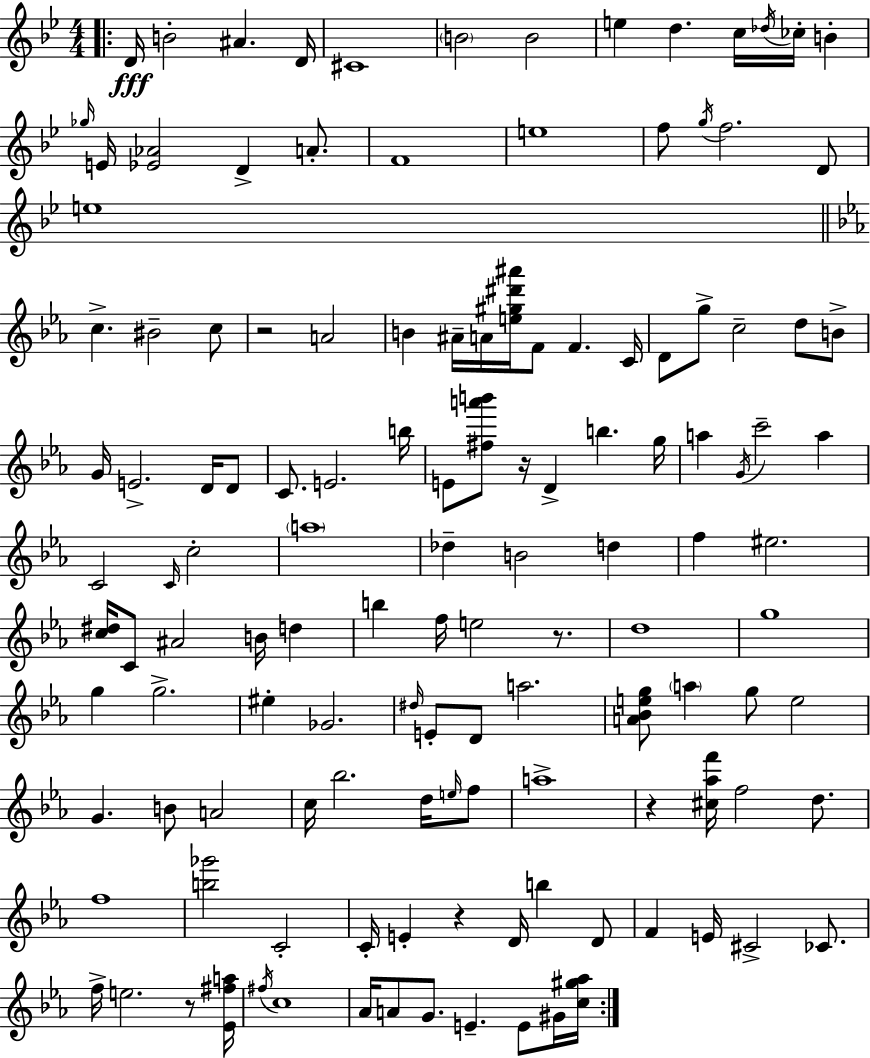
D4/s B4/h A#4/q. D4/s C#4/w B4/h B4/h E5/q D5/q. C5/s {Db5/s} Cb5/s B4/q {Gb5/s} E4/s [Eb4,Ab4]/h D4/q A4/e. F4/w E5/w F5/e {G5/s} F5/h. D4/e E5/w C5/q. B#4/h C5/e R/h A4/h B4/q A#4/s A4/s [E5,G#5,D#6,A#6]/s F4/e F4/q. C4/s D4/e G5/e C5/h D5/e B4/e G4/s E4/h. D4/s D4/e C4/e. E4/h. B5/s E4/e [F#5,A6,B6]/e R/s D4/q B5/q. G5/s A5/q {G4/s} C6/h A5/q C4/h {C4/s} C5/h A5/w Db5/q B4/h D5/q F5/q E#5/h. [C5,D#5]/s C4/e A#4/h B4/s D5/q B5/q F5/s E5/h R/e. D5/w G5/w G5/q G5/h. E#5/q Gb4/h. {D#5/s} E4/e D4/e A5/h. [A4,Bb4,E5,G5]/e A5/q G5/e E5/h G4/q. B4/e A4/h C5/s Bb5/h. D5/s {E5/s} F5/e A5/w R/q [C#5,Ab5,F6]/s F5/h D5/e. F5/w [B5,Gb6]/h C4/h C4/s E4/q R/q D4/s B5/q D4/e F4/q E4/s C#4/h Cb4/e. F5/s E5/h. R/e [Eb4,F#5,A5]/s {F#5/s} C5/w Ab4/s A4/e G4/e. E4/q. E4/e G#4/s [C5,G#5,Ab5]/s